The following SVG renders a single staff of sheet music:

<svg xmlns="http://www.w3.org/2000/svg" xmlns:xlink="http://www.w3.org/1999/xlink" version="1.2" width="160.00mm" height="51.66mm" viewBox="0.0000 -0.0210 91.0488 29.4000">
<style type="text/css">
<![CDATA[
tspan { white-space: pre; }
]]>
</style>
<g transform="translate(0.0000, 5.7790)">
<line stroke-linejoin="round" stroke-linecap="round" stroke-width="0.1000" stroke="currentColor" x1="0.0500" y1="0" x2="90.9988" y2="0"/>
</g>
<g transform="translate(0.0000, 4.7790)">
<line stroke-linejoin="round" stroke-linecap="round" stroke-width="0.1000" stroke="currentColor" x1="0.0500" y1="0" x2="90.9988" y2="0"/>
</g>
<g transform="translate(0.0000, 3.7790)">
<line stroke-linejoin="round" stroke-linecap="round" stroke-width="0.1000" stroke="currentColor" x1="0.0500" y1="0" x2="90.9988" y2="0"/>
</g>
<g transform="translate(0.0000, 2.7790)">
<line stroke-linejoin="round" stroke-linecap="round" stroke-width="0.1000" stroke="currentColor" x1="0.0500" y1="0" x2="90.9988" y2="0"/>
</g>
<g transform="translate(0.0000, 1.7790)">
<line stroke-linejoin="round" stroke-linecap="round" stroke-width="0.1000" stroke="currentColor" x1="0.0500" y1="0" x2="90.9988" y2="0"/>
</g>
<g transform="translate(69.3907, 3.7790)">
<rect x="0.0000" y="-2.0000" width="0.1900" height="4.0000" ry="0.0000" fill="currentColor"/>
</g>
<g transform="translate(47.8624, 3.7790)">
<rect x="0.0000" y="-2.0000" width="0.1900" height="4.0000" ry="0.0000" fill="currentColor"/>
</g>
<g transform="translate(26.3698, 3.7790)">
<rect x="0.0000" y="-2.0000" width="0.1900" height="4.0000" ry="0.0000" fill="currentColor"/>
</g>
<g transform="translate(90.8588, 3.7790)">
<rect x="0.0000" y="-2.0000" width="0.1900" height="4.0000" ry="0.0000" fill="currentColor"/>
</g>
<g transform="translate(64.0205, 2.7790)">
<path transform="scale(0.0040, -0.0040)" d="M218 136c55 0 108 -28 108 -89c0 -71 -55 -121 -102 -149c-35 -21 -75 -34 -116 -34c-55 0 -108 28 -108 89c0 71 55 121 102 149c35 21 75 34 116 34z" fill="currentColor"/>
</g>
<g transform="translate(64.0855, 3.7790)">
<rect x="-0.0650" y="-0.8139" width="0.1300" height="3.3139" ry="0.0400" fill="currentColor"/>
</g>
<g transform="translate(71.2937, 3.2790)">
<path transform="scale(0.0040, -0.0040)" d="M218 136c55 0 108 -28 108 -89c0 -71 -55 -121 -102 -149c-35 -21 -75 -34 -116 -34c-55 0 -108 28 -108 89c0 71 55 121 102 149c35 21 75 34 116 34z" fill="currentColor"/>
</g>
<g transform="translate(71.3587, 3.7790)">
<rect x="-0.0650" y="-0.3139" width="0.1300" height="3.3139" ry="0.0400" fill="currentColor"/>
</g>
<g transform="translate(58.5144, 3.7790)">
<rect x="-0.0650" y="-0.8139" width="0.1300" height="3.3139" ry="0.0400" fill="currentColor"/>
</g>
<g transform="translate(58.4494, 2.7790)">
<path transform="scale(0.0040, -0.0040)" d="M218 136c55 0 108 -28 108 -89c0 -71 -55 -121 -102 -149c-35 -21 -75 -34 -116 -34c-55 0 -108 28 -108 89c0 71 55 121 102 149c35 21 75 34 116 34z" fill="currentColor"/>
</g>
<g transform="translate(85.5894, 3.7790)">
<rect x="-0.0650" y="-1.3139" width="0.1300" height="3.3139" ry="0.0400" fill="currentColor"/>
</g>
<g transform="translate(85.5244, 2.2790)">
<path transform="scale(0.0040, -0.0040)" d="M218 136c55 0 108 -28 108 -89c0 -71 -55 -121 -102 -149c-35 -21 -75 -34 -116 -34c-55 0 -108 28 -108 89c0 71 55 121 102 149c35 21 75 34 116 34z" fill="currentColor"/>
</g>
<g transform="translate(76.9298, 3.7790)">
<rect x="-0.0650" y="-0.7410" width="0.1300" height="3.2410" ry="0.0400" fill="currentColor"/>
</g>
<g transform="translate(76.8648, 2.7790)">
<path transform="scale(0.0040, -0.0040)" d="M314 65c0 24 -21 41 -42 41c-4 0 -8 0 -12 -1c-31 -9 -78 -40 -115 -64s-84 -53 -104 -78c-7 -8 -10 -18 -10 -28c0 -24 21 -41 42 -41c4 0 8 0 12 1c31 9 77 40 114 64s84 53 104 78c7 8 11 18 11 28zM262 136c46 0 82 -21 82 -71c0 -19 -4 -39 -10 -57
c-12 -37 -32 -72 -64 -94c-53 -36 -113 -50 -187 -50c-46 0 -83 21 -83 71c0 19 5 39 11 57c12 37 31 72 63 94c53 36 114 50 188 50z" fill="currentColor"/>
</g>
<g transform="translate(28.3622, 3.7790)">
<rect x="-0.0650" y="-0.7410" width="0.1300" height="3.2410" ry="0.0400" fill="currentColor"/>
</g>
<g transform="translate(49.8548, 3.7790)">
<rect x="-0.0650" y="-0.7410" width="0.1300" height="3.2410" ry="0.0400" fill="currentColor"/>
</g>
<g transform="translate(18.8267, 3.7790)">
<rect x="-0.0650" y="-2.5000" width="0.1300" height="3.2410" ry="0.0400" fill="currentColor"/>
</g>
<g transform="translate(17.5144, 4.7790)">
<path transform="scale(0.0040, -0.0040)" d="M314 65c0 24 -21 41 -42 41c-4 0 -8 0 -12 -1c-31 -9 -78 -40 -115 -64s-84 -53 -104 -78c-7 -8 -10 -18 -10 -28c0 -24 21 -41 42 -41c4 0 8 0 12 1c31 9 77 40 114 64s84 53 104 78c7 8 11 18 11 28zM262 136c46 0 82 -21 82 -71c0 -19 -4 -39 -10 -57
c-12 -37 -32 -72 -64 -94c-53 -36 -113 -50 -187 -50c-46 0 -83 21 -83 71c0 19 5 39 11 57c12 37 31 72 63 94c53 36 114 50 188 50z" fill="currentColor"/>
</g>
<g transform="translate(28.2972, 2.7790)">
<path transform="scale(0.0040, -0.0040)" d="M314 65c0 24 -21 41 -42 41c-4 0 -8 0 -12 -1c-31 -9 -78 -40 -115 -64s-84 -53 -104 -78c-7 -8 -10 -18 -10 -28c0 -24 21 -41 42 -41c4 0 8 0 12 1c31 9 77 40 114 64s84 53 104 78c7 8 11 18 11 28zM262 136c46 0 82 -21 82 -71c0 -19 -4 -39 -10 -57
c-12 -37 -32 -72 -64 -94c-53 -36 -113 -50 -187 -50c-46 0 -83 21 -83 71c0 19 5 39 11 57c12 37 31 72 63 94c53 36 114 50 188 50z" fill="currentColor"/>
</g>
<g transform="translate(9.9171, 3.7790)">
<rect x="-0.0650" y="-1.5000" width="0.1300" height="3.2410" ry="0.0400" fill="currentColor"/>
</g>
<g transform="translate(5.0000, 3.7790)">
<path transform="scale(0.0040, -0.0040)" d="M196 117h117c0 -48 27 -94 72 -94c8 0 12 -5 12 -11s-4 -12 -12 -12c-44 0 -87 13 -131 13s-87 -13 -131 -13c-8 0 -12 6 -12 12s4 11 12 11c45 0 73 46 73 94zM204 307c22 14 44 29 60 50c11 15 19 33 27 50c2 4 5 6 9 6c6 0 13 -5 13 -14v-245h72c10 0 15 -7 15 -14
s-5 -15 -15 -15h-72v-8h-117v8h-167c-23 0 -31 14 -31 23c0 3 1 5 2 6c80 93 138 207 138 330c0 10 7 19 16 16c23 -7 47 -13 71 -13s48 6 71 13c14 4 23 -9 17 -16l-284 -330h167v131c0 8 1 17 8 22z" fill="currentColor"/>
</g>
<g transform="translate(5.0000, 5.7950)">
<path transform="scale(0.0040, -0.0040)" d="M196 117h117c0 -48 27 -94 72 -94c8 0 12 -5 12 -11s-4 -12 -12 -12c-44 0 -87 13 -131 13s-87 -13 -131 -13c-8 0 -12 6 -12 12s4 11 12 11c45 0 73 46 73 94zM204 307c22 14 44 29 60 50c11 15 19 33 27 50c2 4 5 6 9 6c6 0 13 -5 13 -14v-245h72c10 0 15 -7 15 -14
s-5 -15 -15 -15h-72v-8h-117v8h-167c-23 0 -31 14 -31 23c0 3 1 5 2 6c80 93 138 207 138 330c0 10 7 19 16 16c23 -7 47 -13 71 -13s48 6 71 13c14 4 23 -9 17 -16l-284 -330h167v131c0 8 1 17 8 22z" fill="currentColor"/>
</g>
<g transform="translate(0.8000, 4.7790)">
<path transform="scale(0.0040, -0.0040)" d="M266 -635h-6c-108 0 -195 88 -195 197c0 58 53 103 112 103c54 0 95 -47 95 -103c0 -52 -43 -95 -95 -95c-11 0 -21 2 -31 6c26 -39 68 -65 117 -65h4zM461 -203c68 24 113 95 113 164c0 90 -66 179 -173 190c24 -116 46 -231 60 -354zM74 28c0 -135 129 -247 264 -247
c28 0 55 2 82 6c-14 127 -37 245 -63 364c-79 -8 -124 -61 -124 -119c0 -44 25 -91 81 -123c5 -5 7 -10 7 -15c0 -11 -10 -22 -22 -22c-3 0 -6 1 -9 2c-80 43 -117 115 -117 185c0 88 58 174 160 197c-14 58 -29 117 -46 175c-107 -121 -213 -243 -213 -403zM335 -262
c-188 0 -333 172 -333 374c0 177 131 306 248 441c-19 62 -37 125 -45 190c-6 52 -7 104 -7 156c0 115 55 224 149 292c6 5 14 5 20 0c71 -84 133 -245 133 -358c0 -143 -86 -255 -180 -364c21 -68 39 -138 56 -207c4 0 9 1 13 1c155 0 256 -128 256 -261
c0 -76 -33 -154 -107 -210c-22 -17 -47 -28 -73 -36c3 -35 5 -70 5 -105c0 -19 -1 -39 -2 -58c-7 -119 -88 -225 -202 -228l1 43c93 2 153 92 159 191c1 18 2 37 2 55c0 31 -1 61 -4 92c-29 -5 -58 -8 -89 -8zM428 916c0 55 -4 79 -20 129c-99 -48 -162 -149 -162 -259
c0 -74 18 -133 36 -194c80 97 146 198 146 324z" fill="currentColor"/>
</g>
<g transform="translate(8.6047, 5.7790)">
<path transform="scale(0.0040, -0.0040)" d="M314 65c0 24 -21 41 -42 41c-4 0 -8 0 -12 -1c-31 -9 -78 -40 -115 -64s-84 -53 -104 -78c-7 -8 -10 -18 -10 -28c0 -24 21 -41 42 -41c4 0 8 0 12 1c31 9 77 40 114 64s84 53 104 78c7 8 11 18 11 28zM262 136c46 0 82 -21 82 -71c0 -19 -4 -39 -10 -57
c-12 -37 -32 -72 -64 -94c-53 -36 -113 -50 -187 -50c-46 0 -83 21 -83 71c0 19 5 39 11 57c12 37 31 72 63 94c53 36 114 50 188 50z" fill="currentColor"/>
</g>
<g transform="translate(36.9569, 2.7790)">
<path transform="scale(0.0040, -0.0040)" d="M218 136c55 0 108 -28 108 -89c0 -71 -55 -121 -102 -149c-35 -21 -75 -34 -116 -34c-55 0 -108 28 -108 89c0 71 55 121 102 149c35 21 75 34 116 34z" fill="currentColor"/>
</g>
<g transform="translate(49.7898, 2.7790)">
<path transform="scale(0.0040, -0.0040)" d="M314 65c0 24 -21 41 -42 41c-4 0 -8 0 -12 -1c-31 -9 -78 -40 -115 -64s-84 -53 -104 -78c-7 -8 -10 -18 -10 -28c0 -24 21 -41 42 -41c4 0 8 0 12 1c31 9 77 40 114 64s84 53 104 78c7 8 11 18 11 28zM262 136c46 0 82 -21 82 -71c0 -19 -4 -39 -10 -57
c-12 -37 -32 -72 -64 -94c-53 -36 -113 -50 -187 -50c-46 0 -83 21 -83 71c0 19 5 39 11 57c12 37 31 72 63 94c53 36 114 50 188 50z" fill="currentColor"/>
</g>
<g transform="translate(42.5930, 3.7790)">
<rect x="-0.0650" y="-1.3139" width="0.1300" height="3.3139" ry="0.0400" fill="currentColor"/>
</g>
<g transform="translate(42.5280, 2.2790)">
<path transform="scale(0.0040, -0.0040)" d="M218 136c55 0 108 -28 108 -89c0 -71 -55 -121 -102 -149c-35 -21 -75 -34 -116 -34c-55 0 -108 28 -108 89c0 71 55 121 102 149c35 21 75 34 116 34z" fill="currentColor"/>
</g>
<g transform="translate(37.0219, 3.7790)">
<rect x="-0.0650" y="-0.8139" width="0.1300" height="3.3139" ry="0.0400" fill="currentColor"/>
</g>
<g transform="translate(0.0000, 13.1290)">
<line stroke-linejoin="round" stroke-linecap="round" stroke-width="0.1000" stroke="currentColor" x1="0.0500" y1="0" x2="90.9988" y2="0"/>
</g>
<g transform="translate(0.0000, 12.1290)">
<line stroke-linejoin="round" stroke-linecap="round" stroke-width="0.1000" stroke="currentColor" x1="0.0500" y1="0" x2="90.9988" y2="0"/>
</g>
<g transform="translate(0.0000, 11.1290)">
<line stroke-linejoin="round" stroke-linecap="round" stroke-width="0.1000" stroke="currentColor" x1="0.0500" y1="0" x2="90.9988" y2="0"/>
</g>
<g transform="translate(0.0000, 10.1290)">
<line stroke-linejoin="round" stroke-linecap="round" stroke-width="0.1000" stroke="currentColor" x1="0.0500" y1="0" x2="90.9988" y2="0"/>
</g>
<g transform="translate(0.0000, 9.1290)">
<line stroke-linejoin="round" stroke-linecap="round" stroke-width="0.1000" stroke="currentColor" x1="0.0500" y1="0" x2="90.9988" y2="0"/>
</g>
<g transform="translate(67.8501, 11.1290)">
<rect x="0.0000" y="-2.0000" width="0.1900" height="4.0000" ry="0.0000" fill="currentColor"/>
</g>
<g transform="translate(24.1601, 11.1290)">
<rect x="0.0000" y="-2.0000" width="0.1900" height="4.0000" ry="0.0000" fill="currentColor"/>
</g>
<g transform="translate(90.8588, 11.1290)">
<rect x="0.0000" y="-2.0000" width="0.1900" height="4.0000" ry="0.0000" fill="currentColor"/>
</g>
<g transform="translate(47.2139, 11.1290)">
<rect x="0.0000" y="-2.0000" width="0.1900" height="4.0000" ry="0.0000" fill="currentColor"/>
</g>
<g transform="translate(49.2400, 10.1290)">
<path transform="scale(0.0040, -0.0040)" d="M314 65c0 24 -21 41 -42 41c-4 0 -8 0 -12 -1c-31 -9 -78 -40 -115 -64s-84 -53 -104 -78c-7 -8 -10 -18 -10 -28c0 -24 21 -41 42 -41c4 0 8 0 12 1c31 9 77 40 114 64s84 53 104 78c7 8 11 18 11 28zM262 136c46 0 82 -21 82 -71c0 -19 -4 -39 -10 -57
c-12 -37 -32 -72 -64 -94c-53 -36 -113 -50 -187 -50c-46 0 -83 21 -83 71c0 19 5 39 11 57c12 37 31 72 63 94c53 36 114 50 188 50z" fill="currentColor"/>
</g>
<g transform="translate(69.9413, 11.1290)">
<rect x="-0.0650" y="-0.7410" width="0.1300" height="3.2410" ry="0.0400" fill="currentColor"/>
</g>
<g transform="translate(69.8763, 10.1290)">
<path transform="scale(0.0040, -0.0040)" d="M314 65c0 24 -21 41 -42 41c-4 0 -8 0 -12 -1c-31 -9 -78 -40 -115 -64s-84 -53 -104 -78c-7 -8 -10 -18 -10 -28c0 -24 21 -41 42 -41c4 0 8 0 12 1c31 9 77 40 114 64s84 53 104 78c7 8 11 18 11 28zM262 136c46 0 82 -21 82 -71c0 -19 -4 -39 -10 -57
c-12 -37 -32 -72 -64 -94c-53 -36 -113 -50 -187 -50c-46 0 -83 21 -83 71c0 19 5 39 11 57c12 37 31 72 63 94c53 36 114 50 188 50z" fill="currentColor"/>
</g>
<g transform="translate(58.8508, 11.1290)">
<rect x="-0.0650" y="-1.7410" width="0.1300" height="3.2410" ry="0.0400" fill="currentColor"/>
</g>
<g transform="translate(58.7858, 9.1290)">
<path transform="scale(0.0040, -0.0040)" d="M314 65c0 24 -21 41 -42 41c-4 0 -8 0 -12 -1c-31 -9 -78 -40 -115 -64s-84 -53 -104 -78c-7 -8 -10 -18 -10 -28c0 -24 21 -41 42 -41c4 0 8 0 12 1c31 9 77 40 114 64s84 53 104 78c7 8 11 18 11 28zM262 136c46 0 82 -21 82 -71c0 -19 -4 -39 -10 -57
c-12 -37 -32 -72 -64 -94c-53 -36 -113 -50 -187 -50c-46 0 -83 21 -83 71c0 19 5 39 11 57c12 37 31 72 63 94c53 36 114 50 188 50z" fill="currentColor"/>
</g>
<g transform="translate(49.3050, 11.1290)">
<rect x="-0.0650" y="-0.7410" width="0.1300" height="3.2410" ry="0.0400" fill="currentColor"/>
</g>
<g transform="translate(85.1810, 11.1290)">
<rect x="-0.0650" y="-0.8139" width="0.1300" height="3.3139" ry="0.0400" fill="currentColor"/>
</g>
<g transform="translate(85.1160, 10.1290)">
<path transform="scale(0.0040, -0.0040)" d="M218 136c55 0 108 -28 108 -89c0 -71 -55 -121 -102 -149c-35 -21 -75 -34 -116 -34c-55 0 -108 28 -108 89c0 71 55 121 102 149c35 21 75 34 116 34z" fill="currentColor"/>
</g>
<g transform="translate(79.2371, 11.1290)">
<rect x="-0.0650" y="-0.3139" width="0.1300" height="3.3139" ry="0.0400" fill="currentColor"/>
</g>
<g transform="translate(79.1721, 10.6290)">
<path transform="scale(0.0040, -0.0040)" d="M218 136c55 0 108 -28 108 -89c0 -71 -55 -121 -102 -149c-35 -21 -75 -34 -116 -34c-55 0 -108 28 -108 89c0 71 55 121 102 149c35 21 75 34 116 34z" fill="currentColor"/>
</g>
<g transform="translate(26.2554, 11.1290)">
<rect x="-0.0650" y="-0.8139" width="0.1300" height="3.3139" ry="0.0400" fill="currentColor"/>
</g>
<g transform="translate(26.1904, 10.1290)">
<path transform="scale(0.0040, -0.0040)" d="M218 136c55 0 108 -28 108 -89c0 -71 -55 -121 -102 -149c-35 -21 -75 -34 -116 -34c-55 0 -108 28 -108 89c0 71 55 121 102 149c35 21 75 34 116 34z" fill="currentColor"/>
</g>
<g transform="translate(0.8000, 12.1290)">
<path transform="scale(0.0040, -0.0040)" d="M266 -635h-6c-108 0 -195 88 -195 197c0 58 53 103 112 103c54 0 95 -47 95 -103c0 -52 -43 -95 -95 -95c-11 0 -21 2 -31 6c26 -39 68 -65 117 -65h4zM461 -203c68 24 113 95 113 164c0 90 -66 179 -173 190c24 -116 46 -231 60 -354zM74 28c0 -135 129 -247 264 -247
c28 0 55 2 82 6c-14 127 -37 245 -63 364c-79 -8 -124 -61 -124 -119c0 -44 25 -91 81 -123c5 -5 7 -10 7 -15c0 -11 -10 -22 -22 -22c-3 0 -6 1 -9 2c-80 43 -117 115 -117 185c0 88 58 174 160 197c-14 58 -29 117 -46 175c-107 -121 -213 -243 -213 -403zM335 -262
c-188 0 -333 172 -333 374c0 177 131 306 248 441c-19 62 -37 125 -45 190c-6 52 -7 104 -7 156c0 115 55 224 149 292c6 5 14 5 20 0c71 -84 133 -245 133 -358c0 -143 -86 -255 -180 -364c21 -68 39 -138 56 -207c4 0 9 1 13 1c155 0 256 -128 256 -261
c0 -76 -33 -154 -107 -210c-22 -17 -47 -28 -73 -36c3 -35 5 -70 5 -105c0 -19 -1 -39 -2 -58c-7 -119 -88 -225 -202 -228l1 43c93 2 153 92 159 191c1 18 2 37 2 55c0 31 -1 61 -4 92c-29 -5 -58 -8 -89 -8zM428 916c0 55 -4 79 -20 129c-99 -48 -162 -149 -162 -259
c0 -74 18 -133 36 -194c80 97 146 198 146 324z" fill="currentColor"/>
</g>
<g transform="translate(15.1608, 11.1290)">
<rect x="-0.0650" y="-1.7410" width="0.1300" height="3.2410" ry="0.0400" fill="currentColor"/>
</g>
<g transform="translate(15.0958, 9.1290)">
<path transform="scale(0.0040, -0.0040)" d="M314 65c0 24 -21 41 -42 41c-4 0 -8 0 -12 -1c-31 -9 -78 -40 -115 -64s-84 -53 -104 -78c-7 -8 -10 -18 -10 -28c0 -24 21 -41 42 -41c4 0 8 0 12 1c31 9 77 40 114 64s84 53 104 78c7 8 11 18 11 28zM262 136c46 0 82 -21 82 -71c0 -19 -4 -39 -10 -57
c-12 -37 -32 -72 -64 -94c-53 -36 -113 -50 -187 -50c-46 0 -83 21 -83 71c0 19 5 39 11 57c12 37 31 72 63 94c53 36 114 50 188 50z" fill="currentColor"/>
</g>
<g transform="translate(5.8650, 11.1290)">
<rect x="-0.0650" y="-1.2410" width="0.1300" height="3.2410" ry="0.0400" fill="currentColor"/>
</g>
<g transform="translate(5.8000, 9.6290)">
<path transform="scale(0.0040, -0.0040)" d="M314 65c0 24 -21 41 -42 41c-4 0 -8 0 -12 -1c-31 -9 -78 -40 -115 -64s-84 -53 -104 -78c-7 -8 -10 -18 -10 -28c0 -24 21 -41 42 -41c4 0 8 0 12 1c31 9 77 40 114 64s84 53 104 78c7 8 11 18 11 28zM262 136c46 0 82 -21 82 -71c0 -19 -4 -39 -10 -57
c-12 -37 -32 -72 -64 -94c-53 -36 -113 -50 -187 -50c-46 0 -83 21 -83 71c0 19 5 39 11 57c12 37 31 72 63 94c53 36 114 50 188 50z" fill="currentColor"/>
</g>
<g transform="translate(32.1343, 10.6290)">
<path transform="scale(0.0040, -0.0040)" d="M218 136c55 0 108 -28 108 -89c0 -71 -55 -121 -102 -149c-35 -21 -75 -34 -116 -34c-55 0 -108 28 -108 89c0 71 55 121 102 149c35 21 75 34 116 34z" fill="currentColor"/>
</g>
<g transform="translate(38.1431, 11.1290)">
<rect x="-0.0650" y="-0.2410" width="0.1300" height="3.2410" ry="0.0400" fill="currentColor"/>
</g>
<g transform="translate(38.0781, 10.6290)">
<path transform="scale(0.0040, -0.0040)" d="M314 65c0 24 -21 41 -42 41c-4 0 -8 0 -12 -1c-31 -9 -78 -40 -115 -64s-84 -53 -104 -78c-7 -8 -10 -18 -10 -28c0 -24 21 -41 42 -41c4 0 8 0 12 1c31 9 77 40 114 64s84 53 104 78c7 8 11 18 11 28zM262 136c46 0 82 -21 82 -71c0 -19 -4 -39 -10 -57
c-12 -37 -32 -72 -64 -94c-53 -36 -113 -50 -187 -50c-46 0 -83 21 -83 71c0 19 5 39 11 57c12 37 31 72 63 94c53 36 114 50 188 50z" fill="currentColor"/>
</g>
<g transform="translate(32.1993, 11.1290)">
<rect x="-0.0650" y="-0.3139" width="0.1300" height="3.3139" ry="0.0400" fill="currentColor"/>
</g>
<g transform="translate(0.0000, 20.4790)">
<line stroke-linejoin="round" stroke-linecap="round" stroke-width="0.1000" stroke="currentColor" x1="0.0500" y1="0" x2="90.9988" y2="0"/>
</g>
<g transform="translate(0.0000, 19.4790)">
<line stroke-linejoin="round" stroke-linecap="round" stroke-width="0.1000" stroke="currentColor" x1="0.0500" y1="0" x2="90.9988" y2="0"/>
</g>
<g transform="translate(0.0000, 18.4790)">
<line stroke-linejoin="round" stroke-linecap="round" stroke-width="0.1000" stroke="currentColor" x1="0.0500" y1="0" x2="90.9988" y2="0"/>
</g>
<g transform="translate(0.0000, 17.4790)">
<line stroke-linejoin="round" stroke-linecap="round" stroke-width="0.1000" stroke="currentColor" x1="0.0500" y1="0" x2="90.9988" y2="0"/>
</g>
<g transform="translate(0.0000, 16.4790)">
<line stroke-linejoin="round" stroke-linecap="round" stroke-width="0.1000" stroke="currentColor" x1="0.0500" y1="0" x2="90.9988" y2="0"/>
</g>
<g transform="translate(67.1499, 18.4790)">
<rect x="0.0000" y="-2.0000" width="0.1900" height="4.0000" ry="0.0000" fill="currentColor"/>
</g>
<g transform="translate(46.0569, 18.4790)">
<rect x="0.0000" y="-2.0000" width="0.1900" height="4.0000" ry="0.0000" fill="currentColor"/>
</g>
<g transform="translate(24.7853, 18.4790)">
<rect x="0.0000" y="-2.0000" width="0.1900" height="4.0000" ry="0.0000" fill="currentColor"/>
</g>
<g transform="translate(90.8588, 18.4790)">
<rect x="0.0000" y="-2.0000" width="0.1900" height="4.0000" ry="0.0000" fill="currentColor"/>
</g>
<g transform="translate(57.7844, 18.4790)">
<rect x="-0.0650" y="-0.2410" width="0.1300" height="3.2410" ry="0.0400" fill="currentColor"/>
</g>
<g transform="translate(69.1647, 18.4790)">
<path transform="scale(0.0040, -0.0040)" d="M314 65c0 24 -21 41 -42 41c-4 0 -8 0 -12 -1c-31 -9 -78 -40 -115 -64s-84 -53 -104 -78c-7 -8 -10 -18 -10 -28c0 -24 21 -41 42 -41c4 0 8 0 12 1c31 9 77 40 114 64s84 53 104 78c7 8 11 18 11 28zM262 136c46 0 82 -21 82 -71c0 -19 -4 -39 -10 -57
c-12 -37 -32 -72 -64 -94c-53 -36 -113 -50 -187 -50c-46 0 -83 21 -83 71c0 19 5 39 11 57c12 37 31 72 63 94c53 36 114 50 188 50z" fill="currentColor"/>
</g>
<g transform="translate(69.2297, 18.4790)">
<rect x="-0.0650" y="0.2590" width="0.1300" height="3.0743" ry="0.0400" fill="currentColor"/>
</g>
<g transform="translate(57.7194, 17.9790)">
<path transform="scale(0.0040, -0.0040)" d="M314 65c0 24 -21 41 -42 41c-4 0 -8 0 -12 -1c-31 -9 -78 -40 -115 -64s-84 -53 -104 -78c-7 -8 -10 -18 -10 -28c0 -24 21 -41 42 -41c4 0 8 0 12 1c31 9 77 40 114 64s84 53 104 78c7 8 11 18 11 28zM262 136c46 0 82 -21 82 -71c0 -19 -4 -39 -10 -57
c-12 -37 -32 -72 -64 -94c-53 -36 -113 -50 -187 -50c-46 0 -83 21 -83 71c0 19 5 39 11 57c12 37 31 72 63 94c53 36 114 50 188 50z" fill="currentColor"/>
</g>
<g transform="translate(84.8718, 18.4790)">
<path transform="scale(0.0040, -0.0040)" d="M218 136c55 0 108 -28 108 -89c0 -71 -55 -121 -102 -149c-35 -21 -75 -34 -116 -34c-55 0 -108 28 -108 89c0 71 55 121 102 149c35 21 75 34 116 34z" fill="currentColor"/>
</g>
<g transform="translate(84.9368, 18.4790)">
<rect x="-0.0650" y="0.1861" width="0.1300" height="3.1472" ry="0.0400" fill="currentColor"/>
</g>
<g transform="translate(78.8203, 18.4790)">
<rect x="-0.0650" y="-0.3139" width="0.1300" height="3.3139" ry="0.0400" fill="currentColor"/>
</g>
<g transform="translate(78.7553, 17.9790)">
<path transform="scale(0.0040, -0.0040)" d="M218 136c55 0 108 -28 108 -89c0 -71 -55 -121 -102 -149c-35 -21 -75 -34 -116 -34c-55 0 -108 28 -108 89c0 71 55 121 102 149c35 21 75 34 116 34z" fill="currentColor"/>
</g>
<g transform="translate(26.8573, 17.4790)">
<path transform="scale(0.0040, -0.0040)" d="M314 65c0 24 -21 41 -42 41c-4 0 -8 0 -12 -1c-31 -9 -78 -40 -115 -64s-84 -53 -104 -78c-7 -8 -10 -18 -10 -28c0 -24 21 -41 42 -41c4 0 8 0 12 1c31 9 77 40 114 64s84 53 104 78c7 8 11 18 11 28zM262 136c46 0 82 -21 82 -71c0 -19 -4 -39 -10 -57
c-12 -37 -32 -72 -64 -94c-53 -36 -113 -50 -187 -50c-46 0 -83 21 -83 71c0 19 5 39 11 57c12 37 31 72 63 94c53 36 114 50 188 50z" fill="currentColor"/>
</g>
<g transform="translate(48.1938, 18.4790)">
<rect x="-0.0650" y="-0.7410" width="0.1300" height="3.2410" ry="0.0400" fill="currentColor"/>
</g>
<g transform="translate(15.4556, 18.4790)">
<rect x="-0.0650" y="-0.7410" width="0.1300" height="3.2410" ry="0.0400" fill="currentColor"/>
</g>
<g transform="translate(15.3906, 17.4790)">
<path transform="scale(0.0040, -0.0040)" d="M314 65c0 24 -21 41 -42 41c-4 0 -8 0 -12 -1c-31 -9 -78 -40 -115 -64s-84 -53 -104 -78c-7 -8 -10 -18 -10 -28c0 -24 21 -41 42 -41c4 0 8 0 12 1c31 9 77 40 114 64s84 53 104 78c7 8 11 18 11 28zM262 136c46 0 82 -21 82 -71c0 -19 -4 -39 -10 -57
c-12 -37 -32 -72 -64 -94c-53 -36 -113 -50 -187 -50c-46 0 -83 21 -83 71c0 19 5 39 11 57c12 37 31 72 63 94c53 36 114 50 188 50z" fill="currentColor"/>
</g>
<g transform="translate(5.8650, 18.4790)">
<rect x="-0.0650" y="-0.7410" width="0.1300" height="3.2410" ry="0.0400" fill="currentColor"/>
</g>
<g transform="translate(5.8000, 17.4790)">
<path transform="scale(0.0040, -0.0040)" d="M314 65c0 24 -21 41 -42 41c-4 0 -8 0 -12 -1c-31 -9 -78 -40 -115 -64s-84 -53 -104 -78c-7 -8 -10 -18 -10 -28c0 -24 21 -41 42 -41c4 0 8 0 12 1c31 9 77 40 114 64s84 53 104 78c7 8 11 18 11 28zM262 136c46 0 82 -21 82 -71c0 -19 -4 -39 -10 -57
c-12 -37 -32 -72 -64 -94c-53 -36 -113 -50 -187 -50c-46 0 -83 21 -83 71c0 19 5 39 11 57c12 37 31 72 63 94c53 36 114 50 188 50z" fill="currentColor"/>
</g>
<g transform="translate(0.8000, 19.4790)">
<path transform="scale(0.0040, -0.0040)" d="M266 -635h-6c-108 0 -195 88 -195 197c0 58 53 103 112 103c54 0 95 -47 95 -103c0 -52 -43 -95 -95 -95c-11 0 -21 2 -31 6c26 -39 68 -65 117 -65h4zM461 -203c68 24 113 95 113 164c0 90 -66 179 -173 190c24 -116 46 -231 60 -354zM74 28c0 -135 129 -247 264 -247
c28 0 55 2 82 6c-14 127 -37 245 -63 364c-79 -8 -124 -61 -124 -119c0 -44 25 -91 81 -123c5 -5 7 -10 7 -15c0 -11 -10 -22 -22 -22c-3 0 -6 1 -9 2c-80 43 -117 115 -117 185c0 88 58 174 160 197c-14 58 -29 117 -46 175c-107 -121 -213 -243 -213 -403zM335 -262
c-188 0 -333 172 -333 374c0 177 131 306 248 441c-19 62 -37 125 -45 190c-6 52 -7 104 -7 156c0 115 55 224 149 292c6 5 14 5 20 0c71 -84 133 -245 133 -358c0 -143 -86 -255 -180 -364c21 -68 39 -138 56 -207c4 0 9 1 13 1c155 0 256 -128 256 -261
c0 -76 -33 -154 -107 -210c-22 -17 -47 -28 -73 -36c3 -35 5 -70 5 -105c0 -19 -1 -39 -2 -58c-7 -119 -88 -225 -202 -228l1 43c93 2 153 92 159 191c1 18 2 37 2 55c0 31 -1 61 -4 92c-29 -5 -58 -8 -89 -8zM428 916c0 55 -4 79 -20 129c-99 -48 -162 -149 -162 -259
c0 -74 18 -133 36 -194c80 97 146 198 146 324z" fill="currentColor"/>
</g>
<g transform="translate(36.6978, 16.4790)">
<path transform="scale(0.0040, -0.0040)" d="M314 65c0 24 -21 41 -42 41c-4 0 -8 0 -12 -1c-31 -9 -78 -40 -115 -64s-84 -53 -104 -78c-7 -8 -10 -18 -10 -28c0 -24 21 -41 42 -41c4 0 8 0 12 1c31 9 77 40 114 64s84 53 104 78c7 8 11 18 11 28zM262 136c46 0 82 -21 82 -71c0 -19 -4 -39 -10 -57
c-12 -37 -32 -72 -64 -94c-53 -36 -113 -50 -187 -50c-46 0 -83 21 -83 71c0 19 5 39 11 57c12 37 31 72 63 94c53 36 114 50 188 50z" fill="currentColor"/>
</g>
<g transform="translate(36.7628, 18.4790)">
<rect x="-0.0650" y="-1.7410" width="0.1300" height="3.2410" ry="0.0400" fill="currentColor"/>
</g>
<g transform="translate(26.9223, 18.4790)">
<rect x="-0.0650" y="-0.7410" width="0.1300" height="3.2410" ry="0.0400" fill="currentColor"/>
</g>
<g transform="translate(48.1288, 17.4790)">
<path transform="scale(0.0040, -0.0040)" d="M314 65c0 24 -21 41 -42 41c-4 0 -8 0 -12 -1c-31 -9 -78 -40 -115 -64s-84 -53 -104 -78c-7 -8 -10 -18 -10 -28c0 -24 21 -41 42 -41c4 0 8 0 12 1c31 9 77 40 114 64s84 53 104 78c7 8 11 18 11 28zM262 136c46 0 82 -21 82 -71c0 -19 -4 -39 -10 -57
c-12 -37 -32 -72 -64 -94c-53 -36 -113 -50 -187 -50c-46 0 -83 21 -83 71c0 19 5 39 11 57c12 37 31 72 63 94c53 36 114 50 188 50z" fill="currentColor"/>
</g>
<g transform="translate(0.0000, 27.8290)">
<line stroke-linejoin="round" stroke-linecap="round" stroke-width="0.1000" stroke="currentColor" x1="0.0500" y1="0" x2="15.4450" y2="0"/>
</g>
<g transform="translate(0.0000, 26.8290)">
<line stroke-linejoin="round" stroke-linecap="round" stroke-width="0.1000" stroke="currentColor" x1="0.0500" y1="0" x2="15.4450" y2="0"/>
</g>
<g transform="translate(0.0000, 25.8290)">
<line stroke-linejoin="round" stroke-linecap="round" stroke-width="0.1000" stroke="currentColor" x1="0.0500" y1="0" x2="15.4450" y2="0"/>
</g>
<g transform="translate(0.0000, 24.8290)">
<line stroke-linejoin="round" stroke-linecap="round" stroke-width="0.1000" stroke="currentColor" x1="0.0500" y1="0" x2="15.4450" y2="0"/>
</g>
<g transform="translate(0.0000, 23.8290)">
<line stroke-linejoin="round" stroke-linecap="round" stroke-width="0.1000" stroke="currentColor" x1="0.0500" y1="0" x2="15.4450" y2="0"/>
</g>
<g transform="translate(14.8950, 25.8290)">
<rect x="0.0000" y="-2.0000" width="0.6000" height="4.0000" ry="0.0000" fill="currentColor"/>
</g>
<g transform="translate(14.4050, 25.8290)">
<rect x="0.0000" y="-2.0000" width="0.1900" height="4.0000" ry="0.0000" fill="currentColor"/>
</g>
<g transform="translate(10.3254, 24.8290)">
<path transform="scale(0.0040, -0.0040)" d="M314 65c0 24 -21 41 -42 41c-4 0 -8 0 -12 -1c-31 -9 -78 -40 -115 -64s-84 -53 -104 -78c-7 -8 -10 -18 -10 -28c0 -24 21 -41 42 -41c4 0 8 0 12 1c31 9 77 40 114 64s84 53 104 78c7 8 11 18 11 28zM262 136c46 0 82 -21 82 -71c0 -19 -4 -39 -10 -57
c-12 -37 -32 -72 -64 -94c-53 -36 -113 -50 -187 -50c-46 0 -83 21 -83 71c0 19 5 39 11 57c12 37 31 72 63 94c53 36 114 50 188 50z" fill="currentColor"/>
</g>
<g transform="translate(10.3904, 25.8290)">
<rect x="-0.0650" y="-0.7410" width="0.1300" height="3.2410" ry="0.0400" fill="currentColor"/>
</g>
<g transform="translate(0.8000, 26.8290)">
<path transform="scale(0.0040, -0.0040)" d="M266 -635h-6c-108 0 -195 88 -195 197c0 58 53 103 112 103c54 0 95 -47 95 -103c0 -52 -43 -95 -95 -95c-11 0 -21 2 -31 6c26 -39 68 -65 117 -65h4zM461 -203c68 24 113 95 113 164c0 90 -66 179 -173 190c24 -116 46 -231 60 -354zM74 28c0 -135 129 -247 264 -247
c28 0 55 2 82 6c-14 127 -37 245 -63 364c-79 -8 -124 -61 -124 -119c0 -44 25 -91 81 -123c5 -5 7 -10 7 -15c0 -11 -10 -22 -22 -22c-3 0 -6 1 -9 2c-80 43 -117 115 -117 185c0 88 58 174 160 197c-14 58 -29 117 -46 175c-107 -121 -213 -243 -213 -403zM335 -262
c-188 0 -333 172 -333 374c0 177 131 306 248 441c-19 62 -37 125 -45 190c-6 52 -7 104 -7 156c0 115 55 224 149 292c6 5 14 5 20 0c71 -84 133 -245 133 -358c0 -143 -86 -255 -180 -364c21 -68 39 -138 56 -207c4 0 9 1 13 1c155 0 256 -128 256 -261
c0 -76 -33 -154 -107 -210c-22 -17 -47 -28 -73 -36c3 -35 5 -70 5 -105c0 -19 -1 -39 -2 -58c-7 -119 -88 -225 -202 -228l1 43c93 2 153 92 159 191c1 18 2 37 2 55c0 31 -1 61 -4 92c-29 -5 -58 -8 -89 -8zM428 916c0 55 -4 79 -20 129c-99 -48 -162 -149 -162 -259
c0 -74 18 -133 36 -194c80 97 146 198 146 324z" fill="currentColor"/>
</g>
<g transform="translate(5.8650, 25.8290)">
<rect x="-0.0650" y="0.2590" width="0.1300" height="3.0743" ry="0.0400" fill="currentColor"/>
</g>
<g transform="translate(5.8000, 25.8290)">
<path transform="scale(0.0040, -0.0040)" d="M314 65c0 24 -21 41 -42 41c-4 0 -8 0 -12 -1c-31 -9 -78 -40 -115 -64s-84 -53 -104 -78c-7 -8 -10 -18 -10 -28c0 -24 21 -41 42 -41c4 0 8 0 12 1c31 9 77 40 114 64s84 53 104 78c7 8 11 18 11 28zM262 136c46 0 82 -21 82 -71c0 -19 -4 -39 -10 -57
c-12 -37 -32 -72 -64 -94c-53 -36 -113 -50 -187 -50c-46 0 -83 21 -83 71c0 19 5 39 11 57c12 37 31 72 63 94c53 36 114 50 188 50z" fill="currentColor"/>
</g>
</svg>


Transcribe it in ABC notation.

X:1
T:
M:4/4
L:1/8
K:C
E4 G4 | d4 d2 e2 | d4 d2 d2 | c2 d4 e2 |
e4 f4 | d2 c2 c4 | d4 f4 | d4 c2 d2 |
d4 d4 | d4 f4 | d4 c4 | B4 c2 B2 |
B4 d4 |]